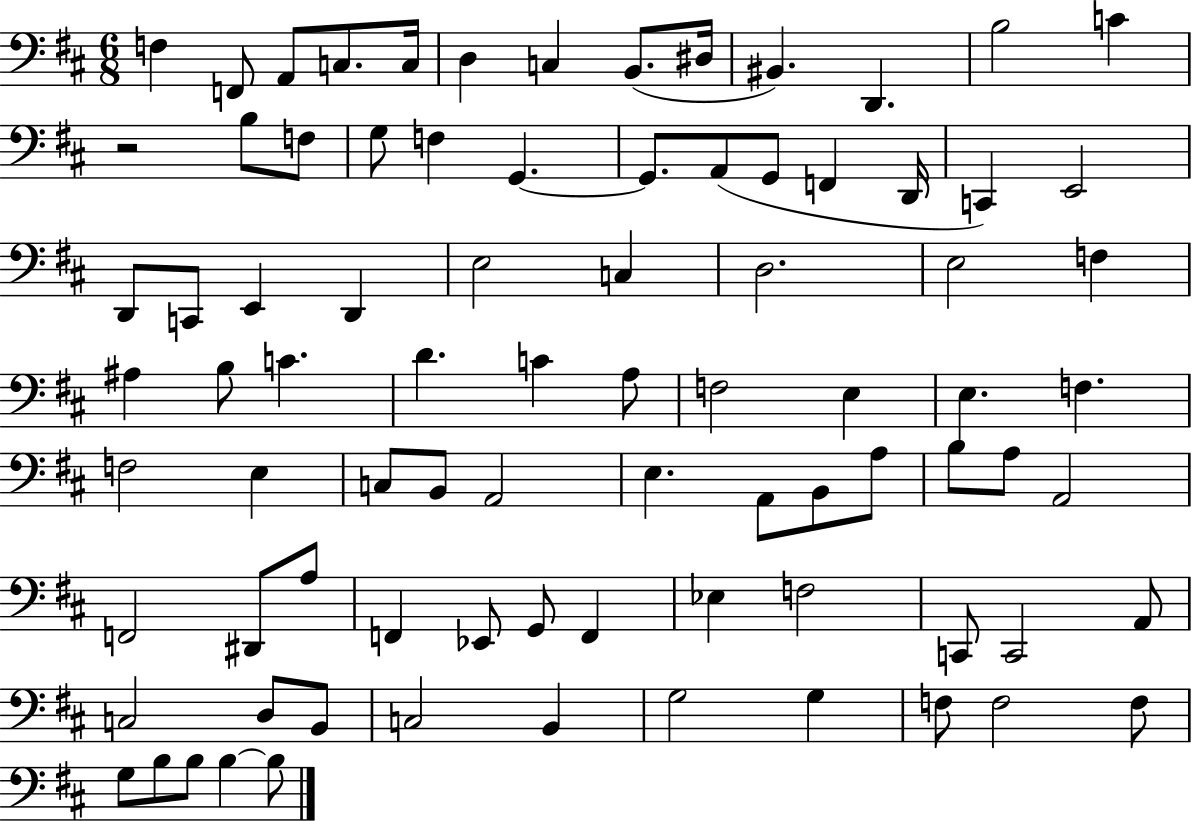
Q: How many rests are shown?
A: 1